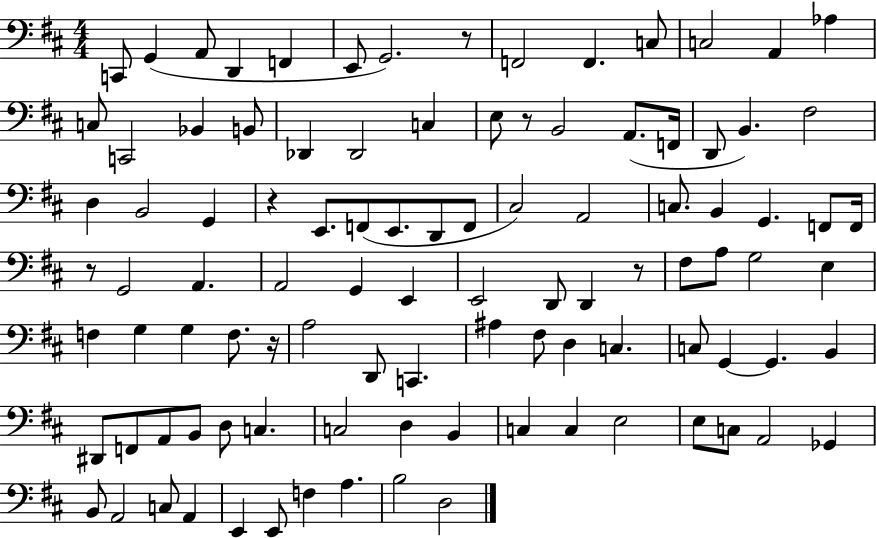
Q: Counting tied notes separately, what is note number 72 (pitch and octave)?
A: A2